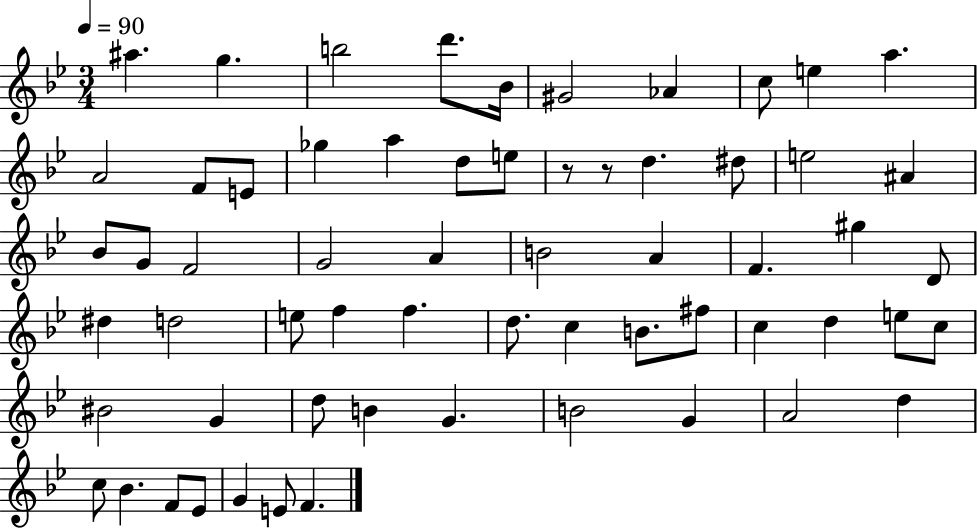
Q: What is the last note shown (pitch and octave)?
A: F4